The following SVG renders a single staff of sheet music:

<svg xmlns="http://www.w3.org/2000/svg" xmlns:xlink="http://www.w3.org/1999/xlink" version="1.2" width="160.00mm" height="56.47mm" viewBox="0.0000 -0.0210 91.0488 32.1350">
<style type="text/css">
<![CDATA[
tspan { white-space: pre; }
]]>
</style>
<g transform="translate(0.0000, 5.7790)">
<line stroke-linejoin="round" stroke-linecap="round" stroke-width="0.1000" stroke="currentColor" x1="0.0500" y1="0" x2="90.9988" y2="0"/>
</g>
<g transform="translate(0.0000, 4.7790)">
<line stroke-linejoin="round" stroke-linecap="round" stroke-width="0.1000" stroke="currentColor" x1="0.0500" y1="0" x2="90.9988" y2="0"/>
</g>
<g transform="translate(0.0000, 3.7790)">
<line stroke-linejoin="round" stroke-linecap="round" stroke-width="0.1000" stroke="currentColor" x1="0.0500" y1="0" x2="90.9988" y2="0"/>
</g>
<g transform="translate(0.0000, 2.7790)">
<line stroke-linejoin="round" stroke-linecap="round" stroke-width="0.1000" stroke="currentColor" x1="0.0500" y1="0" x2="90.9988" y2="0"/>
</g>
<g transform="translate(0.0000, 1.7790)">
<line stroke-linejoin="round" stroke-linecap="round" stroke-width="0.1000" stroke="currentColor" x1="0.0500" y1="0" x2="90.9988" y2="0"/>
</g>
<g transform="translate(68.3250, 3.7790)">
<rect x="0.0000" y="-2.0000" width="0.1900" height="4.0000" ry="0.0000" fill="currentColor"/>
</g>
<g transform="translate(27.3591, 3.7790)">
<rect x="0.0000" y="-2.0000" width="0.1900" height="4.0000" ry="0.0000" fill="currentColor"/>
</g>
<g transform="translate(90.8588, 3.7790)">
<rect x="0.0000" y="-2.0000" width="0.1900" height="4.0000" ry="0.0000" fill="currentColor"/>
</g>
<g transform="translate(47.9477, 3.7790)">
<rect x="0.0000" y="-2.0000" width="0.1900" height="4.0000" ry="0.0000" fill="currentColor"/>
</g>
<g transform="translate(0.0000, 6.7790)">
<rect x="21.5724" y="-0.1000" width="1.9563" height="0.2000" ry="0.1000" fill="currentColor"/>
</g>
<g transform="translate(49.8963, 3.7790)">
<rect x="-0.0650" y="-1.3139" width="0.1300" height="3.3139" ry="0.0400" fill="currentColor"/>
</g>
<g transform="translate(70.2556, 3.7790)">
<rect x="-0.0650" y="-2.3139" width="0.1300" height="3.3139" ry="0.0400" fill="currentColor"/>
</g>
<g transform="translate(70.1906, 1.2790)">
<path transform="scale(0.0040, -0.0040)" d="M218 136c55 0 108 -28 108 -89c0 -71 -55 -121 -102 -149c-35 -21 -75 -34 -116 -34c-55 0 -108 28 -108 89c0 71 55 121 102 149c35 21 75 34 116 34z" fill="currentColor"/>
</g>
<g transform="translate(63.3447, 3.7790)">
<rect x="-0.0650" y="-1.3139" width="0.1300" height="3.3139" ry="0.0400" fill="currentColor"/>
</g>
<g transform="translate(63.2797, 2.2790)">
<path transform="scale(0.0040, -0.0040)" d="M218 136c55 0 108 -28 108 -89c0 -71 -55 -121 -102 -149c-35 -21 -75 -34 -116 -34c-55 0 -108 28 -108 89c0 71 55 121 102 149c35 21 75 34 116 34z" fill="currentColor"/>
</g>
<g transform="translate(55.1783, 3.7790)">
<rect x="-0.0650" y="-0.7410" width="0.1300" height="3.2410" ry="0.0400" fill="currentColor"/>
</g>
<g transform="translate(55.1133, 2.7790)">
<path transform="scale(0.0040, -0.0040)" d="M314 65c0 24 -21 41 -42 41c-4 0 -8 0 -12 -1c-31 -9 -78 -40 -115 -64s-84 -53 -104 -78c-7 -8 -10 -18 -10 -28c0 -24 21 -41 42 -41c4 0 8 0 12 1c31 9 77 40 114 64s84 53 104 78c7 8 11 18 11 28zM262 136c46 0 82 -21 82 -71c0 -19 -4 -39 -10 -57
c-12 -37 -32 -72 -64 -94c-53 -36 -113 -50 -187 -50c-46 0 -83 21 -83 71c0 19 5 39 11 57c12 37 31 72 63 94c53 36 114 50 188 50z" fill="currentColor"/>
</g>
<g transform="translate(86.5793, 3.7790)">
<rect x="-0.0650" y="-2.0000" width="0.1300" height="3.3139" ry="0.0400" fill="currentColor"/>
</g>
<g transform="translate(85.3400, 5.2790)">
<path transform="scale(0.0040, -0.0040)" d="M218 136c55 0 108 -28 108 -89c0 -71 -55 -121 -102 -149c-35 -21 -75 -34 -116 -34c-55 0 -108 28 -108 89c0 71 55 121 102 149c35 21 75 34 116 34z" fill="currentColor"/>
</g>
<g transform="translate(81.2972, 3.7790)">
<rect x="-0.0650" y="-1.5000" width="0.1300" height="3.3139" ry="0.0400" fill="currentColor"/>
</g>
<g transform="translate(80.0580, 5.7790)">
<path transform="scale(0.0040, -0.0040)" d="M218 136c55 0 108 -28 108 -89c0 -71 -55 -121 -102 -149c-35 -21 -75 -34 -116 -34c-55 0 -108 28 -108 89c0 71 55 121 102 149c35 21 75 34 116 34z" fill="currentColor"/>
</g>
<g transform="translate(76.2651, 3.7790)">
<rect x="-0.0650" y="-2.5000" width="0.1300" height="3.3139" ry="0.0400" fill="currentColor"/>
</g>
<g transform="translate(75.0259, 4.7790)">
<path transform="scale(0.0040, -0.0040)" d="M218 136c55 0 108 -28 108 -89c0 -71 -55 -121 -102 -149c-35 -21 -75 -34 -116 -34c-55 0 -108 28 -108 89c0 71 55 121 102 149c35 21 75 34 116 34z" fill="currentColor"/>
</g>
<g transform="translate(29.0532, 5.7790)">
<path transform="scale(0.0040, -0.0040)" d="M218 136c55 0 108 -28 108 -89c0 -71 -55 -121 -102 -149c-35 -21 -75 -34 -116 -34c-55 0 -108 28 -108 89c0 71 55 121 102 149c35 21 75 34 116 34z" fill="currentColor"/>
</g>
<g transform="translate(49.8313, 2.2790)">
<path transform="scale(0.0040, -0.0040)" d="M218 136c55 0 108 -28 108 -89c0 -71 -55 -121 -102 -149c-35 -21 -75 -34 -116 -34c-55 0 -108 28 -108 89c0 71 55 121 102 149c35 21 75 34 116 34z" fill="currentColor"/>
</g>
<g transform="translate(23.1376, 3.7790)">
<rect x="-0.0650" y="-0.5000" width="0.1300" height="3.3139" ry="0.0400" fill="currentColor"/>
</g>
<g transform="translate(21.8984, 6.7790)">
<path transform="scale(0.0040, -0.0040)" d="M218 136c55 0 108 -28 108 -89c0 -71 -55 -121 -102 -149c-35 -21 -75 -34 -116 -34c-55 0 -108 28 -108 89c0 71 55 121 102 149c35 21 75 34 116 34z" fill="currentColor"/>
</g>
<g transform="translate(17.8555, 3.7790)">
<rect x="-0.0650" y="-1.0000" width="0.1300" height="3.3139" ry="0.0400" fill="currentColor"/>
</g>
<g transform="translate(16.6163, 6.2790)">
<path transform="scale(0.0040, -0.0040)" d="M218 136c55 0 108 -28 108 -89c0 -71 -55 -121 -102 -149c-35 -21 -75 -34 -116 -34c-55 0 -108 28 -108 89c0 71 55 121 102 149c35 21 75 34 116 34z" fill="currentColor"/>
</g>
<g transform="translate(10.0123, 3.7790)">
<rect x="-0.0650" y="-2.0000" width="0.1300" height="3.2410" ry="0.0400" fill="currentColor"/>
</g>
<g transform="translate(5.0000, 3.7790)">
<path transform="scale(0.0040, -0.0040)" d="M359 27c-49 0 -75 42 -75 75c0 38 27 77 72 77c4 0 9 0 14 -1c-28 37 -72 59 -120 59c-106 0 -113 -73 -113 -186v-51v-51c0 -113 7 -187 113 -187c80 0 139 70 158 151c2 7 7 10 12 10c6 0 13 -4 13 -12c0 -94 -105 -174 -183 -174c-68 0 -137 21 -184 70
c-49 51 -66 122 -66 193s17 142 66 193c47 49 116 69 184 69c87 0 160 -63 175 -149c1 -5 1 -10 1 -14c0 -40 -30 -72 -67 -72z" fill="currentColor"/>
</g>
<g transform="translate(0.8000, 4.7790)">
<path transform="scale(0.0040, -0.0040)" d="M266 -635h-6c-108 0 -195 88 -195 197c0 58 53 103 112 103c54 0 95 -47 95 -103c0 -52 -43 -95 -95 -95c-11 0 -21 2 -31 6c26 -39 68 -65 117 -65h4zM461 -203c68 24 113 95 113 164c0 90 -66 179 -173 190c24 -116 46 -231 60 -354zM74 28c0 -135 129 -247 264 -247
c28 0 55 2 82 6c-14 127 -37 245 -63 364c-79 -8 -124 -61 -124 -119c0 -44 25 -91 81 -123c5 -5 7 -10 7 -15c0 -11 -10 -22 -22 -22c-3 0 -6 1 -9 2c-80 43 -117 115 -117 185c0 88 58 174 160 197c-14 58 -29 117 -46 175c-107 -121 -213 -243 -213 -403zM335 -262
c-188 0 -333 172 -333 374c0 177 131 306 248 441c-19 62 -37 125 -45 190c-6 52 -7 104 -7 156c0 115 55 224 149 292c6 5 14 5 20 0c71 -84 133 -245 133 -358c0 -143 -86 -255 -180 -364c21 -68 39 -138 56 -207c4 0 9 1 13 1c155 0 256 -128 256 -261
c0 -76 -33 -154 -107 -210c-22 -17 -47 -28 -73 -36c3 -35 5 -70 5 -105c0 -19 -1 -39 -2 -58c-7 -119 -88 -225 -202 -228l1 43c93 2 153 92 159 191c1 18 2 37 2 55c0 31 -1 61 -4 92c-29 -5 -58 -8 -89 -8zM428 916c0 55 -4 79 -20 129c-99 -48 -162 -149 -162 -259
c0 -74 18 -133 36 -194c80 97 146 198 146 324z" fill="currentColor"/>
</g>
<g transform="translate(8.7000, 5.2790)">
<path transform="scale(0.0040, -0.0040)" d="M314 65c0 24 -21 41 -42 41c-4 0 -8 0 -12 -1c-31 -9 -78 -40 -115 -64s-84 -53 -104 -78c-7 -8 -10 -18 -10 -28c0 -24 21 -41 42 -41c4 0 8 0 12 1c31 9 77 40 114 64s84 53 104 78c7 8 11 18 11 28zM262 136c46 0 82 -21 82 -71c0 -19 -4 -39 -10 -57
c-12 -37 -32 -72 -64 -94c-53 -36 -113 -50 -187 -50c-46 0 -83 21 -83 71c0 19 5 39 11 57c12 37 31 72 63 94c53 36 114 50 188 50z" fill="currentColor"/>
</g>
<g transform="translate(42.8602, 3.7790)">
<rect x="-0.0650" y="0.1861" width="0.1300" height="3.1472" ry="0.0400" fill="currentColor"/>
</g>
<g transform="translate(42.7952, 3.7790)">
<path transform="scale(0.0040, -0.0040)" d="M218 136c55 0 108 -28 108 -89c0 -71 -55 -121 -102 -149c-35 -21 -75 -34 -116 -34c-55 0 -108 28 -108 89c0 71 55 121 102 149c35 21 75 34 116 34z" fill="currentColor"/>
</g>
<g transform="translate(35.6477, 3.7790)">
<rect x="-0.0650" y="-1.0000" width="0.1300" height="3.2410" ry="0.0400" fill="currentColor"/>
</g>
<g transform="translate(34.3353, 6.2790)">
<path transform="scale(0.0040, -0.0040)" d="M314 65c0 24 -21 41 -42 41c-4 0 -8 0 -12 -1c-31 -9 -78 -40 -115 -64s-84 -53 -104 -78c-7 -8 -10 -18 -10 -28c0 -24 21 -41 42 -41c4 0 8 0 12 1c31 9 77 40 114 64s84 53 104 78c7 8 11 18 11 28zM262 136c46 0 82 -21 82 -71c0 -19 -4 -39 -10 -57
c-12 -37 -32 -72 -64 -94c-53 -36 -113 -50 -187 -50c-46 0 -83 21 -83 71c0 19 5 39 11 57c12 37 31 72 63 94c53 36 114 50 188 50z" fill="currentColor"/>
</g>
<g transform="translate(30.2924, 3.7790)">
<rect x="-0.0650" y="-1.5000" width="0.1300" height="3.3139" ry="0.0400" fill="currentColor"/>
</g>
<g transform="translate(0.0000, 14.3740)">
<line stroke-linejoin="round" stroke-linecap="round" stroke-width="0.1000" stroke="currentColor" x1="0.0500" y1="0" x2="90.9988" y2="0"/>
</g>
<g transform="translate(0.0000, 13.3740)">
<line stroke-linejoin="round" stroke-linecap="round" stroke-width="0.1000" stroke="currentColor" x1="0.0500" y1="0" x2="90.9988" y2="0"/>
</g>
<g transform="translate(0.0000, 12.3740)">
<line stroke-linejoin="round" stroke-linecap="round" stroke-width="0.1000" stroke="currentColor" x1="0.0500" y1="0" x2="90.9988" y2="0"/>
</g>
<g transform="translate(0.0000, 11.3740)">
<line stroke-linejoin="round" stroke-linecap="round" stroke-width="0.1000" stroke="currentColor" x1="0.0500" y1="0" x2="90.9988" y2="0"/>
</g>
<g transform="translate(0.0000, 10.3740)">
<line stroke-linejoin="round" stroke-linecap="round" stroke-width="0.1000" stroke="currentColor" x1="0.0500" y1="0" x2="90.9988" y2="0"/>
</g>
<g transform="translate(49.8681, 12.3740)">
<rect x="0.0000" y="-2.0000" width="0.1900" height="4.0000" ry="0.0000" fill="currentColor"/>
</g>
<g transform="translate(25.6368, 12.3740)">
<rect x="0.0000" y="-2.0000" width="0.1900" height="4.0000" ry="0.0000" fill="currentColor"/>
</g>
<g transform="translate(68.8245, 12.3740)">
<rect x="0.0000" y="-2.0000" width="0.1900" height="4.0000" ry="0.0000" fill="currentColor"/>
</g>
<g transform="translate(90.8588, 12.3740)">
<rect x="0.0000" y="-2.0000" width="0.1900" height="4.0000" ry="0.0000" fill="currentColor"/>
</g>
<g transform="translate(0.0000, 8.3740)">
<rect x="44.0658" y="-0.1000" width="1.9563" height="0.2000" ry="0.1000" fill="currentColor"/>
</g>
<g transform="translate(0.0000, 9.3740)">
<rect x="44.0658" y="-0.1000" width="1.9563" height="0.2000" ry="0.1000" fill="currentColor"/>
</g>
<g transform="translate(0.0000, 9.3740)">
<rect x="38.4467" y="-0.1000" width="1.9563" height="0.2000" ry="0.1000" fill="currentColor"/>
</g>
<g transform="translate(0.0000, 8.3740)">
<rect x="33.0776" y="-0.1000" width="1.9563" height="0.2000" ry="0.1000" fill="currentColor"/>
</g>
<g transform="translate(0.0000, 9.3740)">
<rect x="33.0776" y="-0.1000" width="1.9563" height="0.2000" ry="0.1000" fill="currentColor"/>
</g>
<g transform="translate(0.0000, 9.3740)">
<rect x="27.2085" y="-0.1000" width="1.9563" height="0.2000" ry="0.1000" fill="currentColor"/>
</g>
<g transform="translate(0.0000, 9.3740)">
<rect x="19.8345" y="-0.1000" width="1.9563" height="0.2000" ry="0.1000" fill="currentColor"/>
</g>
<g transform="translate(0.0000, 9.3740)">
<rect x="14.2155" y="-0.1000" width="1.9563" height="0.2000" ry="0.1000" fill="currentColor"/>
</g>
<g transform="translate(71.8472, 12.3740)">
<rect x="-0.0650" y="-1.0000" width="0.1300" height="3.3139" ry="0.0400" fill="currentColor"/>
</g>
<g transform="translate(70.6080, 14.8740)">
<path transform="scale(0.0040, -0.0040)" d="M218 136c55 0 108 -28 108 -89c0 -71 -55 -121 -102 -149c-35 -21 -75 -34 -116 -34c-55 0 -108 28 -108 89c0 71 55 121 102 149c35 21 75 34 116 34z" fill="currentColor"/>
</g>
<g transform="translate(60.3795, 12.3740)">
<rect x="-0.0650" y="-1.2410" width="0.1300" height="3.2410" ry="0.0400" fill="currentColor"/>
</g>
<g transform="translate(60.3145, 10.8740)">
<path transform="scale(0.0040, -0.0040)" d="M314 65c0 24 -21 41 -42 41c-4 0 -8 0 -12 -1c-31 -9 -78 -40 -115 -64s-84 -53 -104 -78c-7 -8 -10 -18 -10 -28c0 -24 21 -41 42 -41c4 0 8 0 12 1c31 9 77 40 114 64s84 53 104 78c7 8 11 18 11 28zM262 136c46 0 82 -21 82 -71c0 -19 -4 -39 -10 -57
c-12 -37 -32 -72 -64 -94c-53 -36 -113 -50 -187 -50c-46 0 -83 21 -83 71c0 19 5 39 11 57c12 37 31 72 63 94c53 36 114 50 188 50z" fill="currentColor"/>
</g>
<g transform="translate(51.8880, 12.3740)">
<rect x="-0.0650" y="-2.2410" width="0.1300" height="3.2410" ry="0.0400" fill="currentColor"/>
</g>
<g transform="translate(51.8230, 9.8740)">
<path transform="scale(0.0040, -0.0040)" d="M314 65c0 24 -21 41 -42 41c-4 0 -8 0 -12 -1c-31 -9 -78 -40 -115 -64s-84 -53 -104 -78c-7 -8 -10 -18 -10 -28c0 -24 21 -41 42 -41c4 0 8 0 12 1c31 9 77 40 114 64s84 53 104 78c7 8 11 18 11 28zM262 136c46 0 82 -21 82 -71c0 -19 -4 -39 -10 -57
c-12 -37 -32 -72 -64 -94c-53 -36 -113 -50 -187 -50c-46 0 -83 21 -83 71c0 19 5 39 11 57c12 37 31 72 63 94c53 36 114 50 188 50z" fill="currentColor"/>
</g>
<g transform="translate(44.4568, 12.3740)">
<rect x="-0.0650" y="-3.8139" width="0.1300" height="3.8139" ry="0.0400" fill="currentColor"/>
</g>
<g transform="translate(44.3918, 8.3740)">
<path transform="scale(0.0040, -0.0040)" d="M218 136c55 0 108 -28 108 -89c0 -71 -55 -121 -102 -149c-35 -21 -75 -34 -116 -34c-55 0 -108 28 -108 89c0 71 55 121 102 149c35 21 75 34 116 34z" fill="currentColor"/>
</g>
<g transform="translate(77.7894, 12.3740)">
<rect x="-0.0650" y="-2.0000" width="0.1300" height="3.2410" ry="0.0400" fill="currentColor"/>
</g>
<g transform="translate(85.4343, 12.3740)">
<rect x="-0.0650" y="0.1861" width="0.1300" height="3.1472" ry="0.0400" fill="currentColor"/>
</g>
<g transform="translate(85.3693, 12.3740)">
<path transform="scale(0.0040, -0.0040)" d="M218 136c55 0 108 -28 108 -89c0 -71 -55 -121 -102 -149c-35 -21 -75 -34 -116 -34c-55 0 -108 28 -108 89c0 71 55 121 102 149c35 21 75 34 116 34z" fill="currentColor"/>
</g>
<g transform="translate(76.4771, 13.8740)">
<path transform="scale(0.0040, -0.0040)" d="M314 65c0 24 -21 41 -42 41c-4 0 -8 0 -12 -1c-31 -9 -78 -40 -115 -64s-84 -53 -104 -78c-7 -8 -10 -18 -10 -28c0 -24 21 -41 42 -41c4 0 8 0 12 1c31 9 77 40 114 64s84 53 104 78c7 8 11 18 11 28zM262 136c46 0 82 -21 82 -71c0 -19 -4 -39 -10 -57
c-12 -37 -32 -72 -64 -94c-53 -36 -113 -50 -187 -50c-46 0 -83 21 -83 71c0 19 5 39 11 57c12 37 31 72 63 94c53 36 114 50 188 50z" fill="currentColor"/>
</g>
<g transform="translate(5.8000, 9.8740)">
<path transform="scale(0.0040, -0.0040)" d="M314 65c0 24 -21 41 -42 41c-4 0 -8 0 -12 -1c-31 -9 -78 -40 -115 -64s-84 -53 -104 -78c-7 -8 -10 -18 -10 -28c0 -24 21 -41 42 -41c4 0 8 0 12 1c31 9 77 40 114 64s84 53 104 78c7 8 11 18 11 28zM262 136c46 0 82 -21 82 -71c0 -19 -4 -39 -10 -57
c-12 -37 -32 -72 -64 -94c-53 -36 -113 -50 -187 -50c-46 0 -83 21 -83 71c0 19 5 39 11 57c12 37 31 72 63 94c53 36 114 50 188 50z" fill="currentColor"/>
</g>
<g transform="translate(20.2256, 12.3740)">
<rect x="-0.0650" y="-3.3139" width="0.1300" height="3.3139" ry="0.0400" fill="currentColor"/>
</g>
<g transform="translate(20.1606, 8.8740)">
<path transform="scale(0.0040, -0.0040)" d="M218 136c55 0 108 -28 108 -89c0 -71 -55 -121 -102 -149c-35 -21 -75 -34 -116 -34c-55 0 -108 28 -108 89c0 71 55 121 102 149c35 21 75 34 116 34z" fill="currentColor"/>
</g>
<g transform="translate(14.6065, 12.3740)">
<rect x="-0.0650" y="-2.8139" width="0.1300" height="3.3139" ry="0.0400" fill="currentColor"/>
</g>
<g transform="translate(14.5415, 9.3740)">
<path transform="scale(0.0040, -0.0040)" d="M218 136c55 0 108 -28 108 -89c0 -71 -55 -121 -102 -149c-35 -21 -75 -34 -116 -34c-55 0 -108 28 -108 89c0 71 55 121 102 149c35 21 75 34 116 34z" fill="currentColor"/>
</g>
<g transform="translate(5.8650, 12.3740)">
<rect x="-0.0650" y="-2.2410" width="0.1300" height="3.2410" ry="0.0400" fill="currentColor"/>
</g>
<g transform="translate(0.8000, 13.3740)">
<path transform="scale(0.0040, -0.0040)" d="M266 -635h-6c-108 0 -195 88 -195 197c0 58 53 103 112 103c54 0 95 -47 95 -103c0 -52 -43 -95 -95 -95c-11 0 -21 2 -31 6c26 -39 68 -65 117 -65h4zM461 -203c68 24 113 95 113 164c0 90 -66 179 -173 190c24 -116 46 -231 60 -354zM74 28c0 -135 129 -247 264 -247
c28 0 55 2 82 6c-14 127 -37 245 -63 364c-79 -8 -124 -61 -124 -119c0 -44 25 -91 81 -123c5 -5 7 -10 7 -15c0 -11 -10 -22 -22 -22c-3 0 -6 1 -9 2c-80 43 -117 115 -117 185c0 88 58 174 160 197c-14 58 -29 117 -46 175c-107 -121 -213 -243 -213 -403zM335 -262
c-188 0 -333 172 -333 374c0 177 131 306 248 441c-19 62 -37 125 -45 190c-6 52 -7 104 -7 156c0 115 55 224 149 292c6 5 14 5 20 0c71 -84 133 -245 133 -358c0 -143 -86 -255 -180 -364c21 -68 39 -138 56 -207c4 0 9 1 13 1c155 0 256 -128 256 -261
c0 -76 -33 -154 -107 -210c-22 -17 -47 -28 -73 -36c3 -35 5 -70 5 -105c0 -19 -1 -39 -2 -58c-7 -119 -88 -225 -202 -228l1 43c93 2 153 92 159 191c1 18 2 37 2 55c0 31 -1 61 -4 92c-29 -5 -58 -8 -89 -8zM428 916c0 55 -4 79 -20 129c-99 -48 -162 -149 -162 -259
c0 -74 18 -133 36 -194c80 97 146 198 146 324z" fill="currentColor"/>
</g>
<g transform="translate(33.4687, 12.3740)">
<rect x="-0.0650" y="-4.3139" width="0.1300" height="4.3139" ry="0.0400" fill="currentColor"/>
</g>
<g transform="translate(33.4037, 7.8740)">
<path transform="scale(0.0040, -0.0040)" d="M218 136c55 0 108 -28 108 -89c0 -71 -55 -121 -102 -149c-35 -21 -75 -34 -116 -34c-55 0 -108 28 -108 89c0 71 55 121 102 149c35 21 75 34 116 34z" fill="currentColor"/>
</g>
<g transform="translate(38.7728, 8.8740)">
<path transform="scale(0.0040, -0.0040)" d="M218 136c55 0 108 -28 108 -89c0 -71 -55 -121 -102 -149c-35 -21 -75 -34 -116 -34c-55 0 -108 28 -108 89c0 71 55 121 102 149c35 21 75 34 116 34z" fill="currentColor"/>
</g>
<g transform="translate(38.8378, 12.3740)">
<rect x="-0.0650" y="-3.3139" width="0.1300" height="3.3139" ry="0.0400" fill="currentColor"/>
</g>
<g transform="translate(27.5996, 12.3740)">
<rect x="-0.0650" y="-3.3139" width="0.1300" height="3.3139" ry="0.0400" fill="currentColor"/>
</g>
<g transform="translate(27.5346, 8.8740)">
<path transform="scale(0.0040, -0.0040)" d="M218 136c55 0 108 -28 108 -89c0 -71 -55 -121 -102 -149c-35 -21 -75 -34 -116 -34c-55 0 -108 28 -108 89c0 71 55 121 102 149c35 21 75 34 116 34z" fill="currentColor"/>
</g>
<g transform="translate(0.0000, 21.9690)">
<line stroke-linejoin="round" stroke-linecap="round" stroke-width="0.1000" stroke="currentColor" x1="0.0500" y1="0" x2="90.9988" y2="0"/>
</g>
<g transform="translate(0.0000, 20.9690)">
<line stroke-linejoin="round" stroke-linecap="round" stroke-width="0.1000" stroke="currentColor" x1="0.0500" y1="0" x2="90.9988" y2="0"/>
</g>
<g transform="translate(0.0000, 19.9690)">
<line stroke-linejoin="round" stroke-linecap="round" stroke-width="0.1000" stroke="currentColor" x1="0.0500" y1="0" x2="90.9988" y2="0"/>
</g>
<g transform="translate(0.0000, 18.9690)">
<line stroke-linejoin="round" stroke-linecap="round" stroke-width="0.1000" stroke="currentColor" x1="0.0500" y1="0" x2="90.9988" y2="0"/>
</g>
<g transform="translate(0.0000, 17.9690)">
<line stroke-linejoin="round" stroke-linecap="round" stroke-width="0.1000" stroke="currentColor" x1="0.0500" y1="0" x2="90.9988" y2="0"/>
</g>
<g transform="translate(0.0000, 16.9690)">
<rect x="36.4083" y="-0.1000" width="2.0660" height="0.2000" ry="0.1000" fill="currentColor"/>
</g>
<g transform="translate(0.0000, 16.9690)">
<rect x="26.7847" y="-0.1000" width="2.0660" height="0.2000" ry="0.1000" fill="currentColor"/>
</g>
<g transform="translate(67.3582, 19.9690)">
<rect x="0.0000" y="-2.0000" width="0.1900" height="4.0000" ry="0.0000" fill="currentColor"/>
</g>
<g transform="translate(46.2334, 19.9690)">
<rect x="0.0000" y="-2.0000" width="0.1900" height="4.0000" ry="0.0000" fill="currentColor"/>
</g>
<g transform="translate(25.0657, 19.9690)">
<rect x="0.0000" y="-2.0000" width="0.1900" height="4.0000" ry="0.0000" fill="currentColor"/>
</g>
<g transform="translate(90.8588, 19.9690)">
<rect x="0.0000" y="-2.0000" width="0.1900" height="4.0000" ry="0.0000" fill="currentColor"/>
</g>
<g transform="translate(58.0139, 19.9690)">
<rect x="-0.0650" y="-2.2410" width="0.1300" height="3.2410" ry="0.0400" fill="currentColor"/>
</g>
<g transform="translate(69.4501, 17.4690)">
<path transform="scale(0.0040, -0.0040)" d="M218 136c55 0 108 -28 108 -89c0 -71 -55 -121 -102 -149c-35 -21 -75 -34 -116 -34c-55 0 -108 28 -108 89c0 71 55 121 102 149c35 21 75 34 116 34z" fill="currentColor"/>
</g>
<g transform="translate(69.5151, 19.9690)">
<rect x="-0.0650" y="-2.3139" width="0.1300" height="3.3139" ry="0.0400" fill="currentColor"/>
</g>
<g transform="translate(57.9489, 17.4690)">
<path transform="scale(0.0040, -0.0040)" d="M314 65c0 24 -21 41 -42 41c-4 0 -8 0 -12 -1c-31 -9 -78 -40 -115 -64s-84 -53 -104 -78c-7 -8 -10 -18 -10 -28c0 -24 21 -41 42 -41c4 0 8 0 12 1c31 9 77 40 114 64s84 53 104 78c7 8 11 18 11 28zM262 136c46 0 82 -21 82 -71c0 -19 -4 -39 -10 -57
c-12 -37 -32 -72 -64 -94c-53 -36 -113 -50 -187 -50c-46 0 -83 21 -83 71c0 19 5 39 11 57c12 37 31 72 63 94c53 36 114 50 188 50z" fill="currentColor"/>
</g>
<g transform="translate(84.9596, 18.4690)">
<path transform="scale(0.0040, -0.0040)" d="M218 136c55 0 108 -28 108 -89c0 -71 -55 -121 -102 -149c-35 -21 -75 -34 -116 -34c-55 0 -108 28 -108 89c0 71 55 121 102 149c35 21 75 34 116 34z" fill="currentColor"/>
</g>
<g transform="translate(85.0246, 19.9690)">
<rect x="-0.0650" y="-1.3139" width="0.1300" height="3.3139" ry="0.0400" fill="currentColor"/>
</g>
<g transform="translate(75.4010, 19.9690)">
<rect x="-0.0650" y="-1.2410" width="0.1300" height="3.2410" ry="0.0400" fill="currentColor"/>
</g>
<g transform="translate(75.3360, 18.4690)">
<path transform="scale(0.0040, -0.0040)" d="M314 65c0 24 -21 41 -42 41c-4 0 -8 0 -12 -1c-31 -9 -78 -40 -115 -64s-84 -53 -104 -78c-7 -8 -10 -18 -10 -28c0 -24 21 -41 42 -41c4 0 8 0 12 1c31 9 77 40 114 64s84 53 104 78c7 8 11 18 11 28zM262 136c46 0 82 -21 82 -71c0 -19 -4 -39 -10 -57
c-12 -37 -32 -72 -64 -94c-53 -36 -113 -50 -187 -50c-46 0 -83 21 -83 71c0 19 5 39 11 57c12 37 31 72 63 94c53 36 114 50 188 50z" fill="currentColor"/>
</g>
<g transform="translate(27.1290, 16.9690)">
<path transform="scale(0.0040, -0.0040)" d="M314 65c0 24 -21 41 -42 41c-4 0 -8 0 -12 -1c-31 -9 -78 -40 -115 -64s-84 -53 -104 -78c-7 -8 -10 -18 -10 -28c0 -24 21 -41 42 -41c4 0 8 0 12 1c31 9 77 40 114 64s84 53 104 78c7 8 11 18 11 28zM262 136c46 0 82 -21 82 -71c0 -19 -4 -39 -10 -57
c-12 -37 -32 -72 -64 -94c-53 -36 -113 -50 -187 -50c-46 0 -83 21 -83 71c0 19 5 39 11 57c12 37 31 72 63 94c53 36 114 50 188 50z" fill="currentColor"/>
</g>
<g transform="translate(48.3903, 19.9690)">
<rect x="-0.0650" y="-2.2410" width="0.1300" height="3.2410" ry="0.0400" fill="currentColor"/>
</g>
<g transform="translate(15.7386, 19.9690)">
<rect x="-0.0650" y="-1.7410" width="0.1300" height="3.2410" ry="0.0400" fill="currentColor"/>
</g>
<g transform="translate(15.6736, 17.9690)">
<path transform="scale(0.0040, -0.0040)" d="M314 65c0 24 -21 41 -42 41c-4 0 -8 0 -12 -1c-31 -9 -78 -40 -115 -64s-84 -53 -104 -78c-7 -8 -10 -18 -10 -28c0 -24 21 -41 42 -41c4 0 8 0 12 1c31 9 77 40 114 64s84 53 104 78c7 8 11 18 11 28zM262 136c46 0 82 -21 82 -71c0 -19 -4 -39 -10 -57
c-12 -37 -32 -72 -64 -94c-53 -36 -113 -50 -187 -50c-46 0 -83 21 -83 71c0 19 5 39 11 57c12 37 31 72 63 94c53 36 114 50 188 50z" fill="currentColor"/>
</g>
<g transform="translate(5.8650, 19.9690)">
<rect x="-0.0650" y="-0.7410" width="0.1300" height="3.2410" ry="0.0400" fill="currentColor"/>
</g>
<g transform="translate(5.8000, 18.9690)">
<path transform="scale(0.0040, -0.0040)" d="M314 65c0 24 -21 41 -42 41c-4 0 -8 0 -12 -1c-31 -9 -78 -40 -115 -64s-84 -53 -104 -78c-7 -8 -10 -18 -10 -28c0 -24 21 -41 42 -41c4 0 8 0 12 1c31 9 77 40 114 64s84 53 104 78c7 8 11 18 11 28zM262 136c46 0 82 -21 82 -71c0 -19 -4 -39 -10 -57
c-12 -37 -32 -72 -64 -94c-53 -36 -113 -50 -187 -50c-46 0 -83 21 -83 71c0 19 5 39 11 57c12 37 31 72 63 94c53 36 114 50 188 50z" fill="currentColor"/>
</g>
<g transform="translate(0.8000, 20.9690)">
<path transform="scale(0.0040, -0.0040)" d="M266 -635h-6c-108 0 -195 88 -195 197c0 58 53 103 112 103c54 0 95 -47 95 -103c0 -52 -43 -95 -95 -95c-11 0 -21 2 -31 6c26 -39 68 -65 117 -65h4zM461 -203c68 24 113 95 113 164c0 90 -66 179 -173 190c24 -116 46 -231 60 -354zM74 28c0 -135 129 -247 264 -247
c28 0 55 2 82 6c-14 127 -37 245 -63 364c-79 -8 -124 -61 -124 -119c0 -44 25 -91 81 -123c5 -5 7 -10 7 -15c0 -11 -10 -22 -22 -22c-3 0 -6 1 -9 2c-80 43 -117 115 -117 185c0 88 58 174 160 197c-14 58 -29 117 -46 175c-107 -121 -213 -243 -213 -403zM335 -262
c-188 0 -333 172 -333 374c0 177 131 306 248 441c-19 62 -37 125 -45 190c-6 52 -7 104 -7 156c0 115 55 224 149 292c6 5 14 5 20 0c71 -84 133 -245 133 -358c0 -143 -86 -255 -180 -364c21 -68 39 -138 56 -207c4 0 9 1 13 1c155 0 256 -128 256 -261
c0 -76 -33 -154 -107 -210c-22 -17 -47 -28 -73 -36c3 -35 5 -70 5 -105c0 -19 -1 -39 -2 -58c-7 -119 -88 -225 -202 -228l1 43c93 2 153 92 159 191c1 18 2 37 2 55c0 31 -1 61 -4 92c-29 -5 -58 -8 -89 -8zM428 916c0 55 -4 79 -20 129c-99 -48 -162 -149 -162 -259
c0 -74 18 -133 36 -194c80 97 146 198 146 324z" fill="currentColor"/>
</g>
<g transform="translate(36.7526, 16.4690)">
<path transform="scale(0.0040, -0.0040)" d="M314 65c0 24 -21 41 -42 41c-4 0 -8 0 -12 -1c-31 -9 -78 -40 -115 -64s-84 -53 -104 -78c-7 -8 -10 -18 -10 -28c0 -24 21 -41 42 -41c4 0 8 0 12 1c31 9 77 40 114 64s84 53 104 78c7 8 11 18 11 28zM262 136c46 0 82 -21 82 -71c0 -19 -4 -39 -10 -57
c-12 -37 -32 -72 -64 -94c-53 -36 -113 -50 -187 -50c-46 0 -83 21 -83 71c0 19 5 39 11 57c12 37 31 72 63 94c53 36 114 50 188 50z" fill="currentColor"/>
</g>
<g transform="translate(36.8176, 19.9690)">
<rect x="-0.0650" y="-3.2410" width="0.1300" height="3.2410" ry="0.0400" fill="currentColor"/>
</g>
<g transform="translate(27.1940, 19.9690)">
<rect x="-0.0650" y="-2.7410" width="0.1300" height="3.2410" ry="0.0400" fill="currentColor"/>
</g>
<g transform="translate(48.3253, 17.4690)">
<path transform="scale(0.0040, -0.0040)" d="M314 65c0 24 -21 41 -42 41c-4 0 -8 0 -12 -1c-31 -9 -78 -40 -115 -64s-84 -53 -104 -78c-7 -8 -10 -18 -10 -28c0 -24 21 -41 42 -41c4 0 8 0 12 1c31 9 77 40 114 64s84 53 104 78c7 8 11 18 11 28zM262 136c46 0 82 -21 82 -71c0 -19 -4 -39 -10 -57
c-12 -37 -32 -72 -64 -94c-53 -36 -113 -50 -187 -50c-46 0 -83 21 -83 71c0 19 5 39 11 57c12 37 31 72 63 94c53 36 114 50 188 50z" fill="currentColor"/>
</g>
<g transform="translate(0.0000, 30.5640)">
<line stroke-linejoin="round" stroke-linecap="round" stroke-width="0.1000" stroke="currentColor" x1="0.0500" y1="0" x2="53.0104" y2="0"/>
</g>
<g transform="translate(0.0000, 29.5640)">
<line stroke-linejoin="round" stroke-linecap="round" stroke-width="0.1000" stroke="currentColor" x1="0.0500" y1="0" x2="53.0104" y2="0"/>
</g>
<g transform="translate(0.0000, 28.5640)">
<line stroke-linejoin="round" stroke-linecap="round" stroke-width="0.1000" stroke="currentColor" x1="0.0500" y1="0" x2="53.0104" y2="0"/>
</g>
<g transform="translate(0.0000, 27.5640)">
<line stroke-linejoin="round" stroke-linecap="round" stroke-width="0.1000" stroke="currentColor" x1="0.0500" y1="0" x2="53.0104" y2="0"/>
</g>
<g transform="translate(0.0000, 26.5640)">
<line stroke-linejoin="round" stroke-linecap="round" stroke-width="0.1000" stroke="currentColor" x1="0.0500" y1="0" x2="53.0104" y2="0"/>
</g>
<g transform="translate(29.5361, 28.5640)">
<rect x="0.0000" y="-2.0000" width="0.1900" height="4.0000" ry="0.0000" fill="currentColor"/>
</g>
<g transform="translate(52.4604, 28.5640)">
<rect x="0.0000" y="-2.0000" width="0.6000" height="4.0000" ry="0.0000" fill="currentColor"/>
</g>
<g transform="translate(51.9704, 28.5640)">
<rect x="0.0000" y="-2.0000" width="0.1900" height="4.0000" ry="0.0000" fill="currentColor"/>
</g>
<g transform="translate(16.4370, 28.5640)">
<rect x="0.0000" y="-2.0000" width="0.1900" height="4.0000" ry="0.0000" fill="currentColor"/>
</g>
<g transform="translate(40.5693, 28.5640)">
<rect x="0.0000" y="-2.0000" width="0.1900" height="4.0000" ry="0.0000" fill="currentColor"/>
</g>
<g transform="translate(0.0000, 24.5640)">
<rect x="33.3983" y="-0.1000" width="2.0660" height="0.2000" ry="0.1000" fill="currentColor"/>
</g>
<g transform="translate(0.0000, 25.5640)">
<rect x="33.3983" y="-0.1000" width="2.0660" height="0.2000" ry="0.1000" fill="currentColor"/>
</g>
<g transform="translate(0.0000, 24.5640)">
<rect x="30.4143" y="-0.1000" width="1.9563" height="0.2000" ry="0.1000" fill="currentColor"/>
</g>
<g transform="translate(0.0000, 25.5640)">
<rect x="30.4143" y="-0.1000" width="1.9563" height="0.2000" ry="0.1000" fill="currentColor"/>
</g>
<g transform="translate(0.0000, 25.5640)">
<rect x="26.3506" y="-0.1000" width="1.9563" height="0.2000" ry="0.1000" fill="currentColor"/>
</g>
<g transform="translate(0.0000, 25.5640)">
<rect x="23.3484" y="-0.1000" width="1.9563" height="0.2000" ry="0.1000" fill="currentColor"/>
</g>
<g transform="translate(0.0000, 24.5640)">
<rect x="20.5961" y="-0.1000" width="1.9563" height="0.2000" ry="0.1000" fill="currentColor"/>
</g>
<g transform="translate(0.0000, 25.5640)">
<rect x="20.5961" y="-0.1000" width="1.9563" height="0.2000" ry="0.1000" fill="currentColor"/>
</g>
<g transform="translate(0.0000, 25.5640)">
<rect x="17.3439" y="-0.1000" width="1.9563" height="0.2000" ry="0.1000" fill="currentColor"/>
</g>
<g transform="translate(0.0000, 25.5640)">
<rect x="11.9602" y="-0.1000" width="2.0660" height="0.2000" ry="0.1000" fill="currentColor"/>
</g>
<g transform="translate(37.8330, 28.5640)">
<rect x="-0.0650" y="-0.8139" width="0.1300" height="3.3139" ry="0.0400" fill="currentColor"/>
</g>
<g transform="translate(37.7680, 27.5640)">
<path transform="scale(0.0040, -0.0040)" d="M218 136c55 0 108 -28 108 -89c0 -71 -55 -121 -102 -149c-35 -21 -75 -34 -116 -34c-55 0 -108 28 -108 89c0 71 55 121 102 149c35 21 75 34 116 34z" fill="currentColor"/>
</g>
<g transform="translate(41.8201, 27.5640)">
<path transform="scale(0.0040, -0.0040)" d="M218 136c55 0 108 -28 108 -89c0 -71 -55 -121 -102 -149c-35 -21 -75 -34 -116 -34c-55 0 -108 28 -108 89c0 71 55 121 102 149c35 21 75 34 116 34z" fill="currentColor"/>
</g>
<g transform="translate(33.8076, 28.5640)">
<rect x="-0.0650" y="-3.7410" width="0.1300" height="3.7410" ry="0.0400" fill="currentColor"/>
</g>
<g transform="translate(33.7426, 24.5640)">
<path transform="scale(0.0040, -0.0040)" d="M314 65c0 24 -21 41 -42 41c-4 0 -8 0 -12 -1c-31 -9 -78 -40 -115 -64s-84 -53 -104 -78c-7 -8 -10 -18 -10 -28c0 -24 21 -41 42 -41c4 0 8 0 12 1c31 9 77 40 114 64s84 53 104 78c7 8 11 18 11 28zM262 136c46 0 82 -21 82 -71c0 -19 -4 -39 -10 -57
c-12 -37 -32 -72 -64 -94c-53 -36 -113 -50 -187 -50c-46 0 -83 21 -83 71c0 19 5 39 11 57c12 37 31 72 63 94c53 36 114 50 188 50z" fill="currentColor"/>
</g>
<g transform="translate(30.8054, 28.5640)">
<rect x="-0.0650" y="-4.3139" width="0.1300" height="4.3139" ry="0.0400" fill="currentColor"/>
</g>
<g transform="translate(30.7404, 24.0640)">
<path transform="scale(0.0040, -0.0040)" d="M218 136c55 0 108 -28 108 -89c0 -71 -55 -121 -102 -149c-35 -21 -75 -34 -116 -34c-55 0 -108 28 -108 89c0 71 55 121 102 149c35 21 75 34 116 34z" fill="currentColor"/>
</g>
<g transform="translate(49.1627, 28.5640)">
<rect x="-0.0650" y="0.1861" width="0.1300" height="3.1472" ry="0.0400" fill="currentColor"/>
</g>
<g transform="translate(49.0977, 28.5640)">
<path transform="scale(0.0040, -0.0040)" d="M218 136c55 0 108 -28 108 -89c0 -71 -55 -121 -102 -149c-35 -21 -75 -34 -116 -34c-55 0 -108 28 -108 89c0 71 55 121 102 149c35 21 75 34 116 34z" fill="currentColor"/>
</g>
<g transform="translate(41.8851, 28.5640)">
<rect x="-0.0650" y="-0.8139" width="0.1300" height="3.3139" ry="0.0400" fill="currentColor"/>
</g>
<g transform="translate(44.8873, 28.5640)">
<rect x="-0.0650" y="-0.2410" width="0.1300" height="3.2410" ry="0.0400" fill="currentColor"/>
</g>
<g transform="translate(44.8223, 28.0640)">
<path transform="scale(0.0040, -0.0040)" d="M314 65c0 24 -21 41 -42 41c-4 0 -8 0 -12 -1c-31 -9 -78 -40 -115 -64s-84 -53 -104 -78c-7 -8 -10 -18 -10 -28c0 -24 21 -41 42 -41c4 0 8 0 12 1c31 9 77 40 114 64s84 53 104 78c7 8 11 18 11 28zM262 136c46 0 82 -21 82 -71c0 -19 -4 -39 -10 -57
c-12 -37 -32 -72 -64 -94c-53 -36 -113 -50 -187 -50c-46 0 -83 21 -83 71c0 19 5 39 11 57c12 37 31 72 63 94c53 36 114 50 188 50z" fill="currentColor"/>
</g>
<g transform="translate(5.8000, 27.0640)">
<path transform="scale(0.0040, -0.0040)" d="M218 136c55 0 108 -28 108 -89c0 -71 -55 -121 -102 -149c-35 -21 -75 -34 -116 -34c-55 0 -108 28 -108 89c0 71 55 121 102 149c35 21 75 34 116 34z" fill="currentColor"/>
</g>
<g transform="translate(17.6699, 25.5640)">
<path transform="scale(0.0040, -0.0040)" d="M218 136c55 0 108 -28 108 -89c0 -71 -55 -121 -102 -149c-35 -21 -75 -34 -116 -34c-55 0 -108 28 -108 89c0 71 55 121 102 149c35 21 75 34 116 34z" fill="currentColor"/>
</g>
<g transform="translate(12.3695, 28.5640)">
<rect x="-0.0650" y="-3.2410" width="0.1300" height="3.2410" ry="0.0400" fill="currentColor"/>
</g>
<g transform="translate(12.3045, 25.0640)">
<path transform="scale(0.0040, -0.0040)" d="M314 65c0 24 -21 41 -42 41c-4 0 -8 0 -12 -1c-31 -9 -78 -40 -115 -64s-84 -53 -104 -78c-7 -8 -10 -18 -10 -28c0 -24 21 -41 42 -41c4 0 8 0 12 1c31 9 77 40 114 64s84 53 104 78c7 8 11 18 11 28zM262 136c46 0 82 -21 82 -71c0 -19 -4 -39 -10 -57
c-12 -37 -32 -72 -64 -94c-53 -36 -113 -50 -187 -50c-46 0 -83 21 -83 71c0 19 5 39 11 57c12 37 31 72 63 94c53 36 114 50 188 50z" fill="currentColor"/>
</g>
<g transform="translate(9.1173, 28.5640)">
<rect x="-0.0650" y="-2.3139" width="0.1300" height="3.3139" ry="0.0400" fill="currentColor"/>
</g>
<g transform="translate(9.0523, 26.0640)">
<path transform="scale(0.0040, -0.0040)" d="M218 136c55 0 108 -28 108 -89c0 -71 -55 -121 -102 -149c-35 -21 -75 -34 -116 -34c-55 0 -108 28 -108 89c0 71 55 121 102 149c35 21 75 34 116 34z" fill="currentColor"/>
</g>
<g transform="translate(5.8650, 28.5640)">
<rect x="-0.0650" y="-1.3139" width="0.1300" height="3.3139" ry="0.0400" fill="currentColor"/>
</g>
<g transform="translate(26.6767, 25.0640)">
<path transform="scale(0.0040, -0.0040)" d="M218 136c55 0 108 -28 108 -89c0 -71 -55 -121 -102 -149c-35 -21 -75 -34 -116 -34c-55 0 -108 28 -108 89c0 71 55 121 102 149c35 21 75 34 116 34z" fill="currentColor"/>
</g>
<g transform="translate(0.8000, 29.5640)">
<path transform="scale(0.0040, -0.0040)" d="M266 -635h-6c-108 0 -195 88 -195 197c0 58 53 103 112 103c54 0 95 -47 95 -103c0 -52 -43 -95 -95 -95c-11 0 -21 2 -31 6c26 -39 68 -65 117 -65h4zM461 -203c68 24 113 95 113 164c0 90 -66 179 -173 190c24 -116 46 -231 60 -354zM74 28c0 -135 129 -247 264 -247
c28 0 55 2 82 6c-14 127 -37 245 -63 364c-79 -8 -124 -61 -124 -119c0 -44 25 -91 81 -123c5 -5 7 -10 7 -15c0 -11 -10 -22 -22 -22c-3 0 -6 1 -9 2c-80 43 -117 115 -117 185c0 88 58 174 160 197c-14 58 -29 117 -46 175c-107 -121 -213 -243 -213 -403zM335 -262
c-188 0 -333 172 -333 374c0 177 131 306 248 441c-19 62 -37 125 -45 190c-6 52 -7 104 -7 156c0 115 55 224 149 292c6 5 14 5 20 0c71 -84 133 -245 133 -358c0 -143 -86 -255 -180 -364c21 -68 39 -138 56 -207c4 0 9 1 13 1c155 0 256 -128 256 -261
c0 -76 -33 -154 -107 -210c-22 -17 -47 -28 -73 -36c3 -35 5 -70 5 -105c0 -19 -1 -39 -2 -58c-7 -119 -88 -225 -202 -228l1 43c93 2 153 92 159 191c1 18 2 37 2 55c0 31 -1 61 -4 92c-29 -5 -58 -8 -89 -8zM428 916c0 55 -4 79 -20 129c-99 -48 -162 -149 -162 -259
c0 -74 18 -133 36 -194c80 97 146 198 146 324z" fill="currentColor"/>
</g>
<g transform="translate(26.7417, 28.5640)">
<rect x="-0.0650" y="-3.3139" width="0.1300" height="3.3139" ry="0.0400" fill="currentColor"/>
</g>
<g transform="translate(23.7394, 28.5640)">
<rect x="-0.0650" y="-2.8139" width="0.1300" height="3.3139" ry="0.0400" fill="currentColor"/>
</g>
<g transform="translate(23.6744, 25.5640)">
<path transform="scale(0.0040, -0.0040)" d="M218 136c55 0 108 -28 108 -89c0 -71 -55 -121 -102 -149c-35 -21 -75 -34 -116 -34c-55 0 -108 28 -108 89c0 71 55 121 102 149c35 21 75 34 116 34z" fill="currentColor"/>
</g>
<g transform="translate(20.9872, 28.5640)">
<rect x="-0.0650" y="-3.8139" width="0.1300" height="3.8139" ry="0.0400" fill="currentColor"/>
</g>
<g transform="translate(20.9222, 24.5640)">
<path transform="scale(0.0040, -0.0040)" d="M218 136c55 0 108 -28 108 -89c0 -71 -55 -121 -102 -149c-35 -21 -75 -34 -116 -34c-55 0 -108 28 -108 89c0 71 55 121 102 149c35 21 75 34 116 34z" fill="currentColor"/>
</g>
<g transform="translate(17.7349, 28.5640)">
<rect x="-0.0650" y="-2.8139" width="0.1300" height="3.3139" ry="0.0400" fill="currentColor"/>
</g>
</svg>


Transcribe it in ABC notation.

X:1
T:
M:C
L:1/8
K:C
F4 D2 C2 | E2 D4 B2 | e2 d4 e2 | g2 G2 E2 F2 |
g4 a2 b2 | b2 d'2 b2 c'2 | g4 e4 | D2 F4 B2 |
d4 f4 | a4 b4 | g4 g4 | g2 e4 e2 |
e2 g2 b4 | a2 c'2 a2 b2 | d'2 c'4 d2 | d2 c4 B2 |]